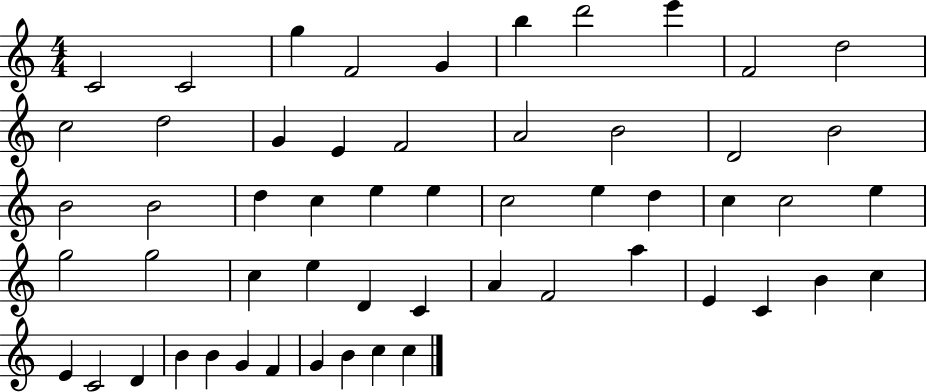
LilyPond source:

{
  \clef treble
  \numericTimeSignature
  \time 4/4
  \key c \major
  c'2 c'2 | g''4 f'2 g'4 | b''4 d'''2 e'''4 | f'2 d''2 | \break c''2 d''2 | g'4 e'4 f'2 | a'2 b'2 | d'2 b'2 | \break b'2 b'2 | d''4 c''4 e''4 e''4 | c''2 e''4 d''4 | c''4 c''2 e''4 | \break g''2 g''2 | c''4 e''4 d'4 c'4 | a'4 f'2 a''4 | e'4 c'4 b'4 c''4 | \break e'4 c'2 d'4 | b'4 b'4 g'4 f'4 | g'4 b'4 c''4 c''4 | \bar "|."
}